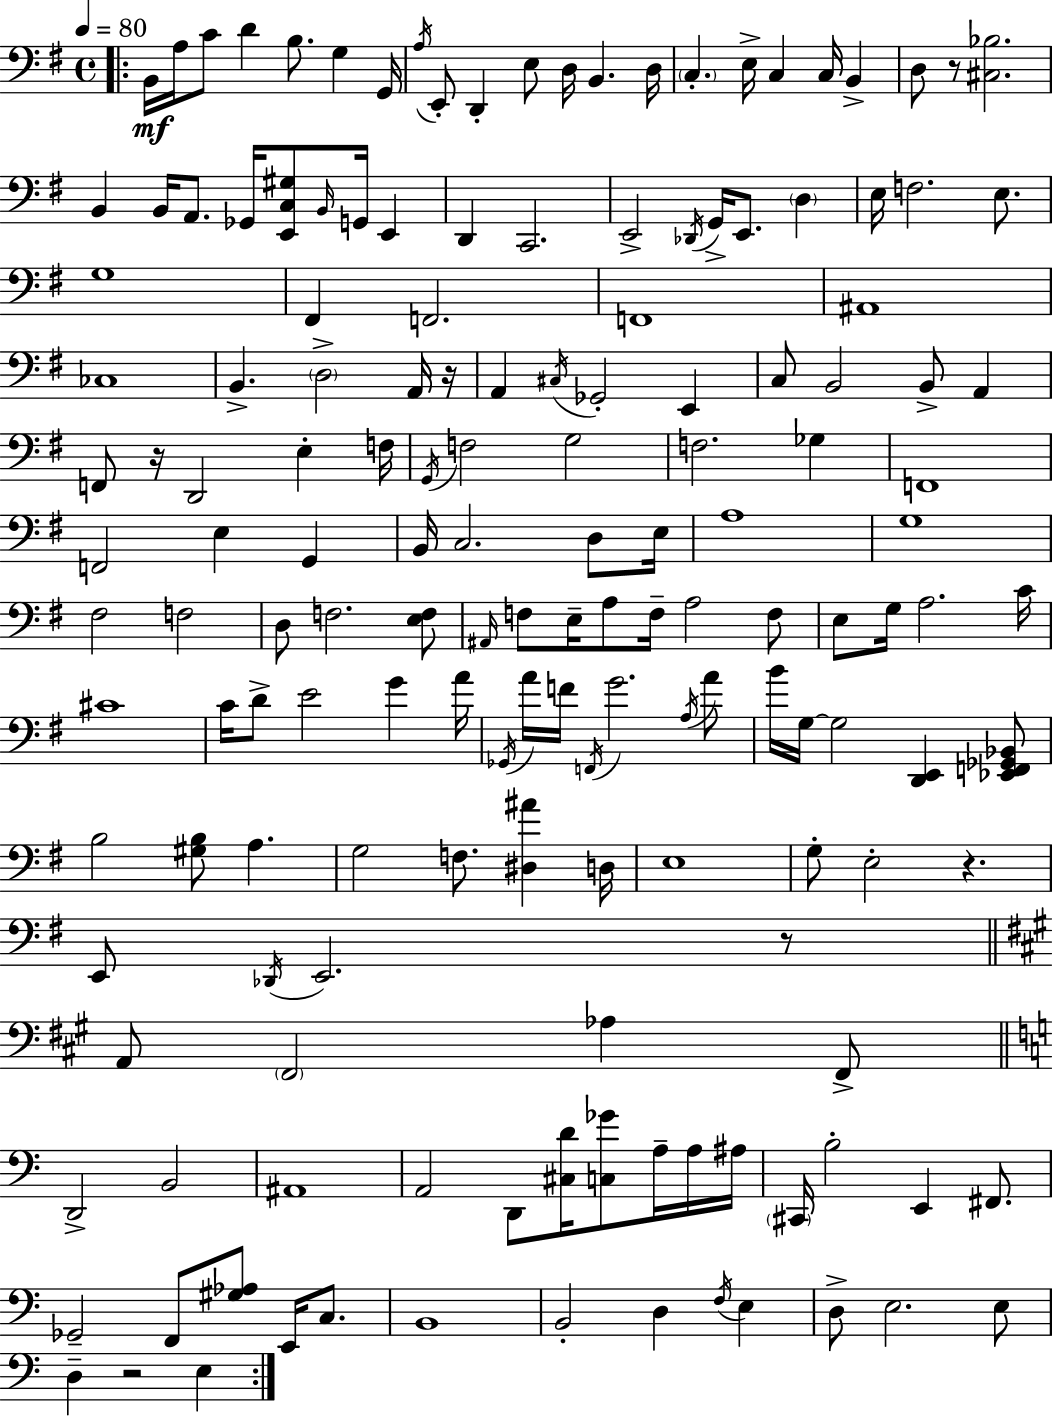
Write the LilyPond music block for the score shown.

{
  \clef bass
  \time 4/4
  \defaultTimeSignature
  \key g \major
  \tempo 4 = 80
  \repeat volta 2 { \bar ".|:" b,16\mf a16 c'8 d'4 b8. g4 g,16 | \acciaccatura { a16 } e,8-. d,4-. e8 d16 b,4. d16 | \parenthesize c4.-. e16-> c4 c16 b,4-> | d8 r8 <cis bes>2. | \break b,4 b,16 a,8. ges,16 <e, c gis>8 \grace { b,16 } g,16 e,4 | d,4 c,2. | e,2-> \acciaccatura { des,16 } g,16-> e,8. \parenthesize d4 | e16 f2. e8. | \break g1 | fis,4 f,2. | f,1 | ais,1 | \break ces1 | b,4.-> \parenthesize d2-> a,16 r16 | a,4 \acciaccatura { cis16 } ges,2-. e,4 | c8 b,2 b,8-> a,4 | \break f,8 r16 d,2 e4-. f16 | \acciaccatura { g,16 } f2 g2 | f2. ges4 | f,1 | \break f,2 e4 g,4 | b,16 c2. d8 e16 | a1 | g1 | \break fis2 f2 | d8 f2. <e f>8 | \grace { ais,16 } f8 e16-- a8 f16-- a2 f8 | e8 g16 a2. c'16 | \break cis'1 | c'16 d'8-> e'2 g'4 a'16 | \acciaccatura { ges,16 } a'16 f'16 \acciaccatura { f,16 } g'2. \acciaccatura { a16 } a'8 | b'16 g16~ g2 <d, e,>4 <ees, f, ges, bes,>8 | \break b2 <gis b>8 a4. | g2 f8. <dis ais'>4 d16 | e1 | g8-. e2-. r4. | \break e,8 \acciaccatura { des,16 } e,2. r8 | \bar "||" \break \key a \major a,8 \parenthesize fis,2 aes4 fis,8-> | \bar "||" \break \key c \major d,2-> b,2 | ais,1 | a,2 d,8 <cis d'>16 <c ges'>8 a16-- a16 ais16 | \parenthesize cis,16 b2-. e,4 fis,8. | \break ges,2-- f,8 <gis aes>8 e,16 c8. | b,1 | b,2-. d4 \acciaccatura { f16 } e4 | d8-> e2. e8 | \break d4-- r2 e4 | }
}